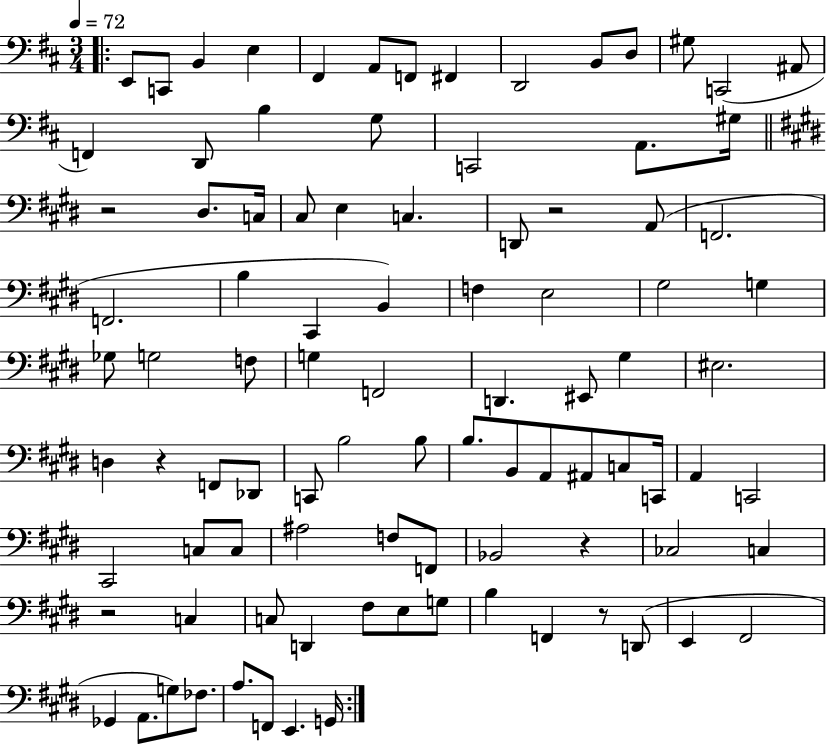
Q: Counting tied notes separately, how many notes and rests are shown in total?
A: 94